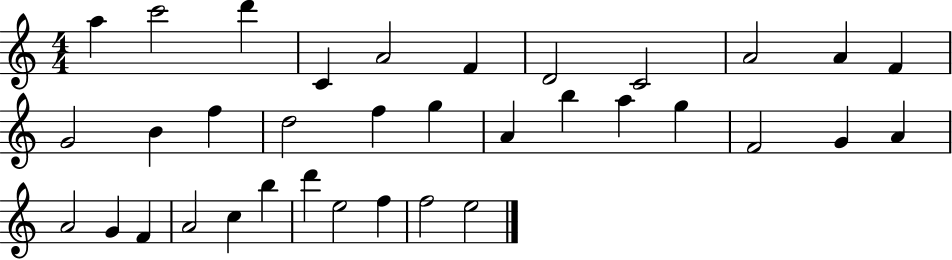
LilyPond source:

{
  \clef treble
  \numericTimeSignature
  \time 4/4
  \key c \major
  a''4 c'''2 d'''4 | c'4 a'2 f'4 | d'2 c'2 | a'2 a'4 f'4 | \break g'2 b'4 f''4 | d''2 f''4 g''4 | a'4 b''4 a''4 g''4 | f'2 g'4 a'4 | \break a'2 g'4 f'4 | a'2 c''4 b''4 | d'''4 e''2 f''4 | f''2 e''2 | \break \bar "|."
}